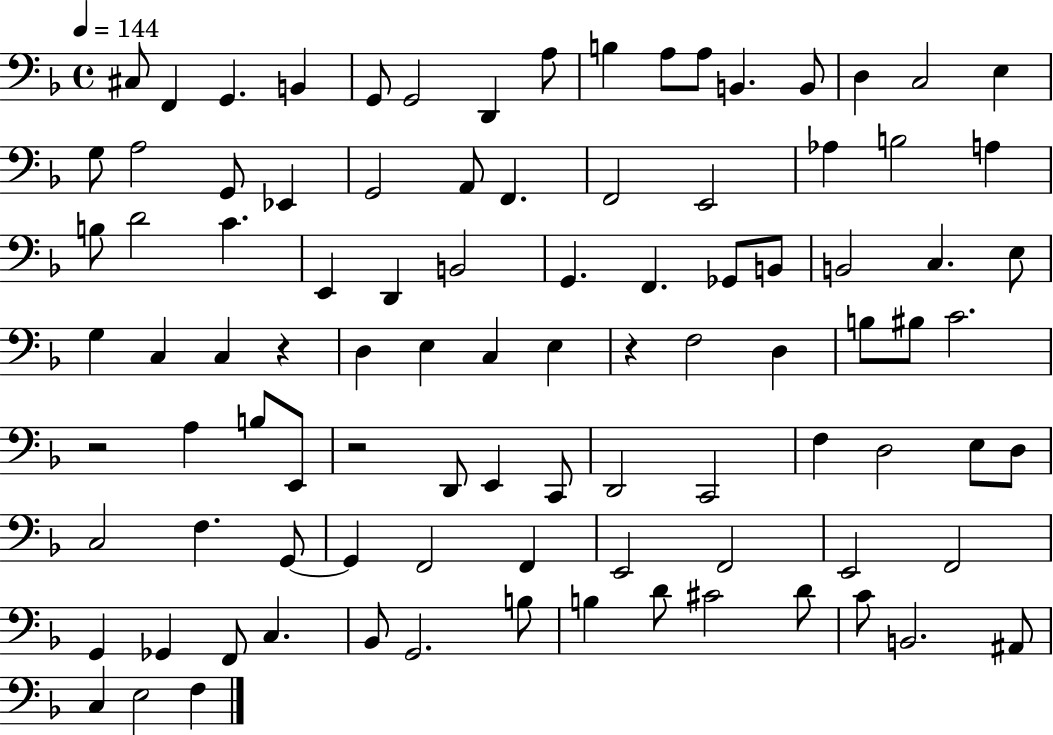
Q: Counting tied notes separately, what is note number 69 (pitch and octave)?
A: G2